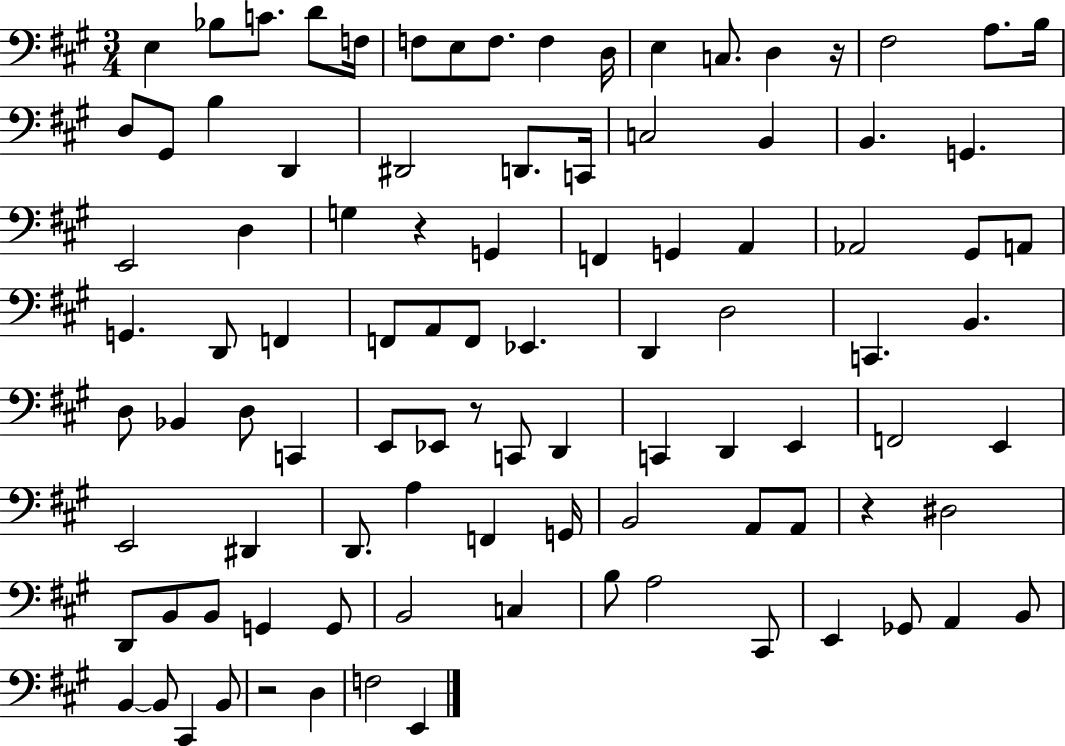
E3/q Bb3/e C4/e. D4/e F3/s F3/e E3/e F3/e. F3/q D3/s E3/q C3/e. D3/q R/s F#3/h A3/e. B3/s D3/e G#2/e B3/q D2/q D#2/h D2/e. C2/s C3/h B2/q B2/q. G2/q. E2/h D3/q G3/q R/q G2/q F2/q G2/q A2/q Ab2/h G#2/e A2/e G2/q. D2/e F2/q F2/e A2/e F2/e Eb2/q. D2/q D3/h C2/q. B2/q. D3/e Bb2/q D3/e C2/q E2/e Eb2/e R/e C2/e D2/q C2/q D2/q E2/q F2/h E2/q E2/h D#2/q D2/e. A3/q F2/q G2/s B2/h A2/e A2/e R/q D#3/h D2/e B2/e B2/e G2/q G2/e B2/h C3/q B3/e A3/h C#2/e E2/q Gb2/e A2/q B2/e B2/q B2/e C#2/q B2/e R/h D3/q F3/h E2/q